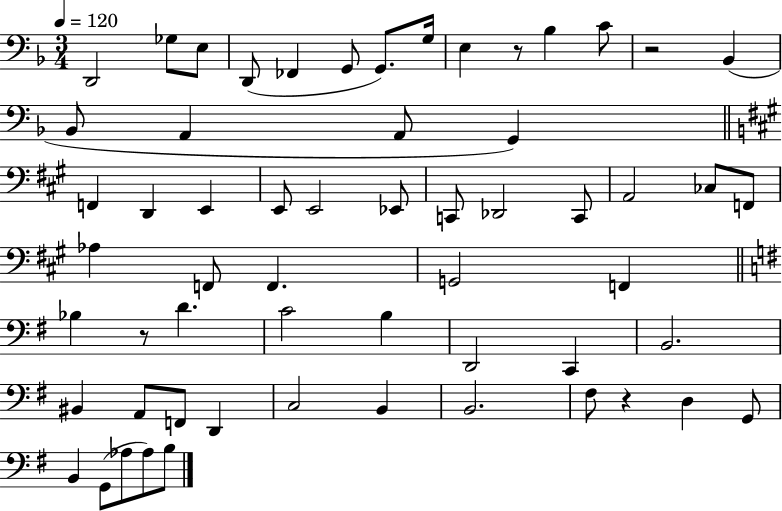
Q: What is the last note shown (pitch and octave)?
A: B3